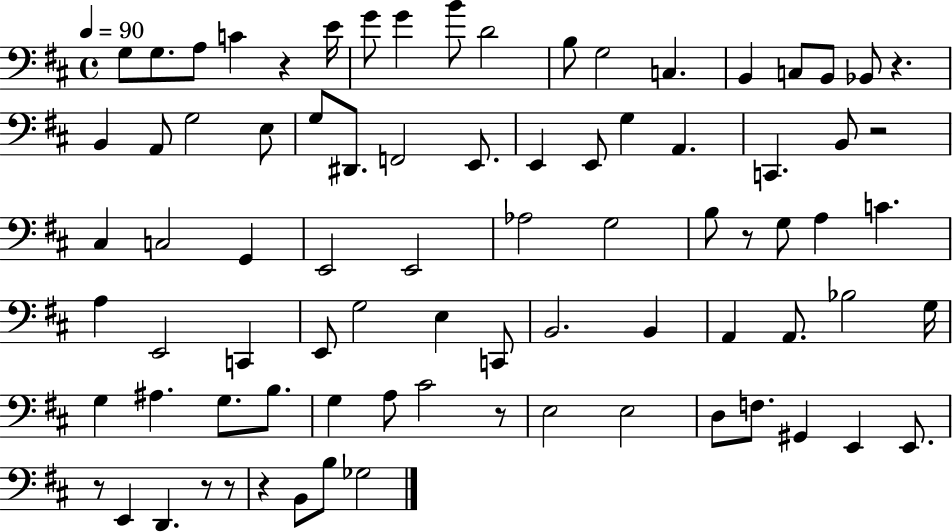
G3/e G3/e. A3/e C4/q R/q E4/s G4/e G4/q B4/e D4/h B3/e G3/h C3/q. B2/q C3/e B2/e Bb2/e R/q. B2/q A2/e G3/h E3/e G3/e D#2/e. F2/h E2/e. E2/q E2/e G3/q A2/q. C2/q. B2/e R/h C#3/q C3/h G2/q E2/h E2/h Ab3/h G3/h B3/e R/e G3/e A3/q C4/q. A3/q E2/h C2/q E2/e G3/h E3/q C2/e B2/h. B2/q A2/q A2/e. Bb3/h G3/s G3/q A#3/q. G3/e. B3/e. G3/q A3/e C#4/h R/e E3/h E3/h D3/e F3/e. G#2/q E2/q E2/e. R/e E2/q D2/q. R/e R/e R/q B2/e B3/e Gb3/h